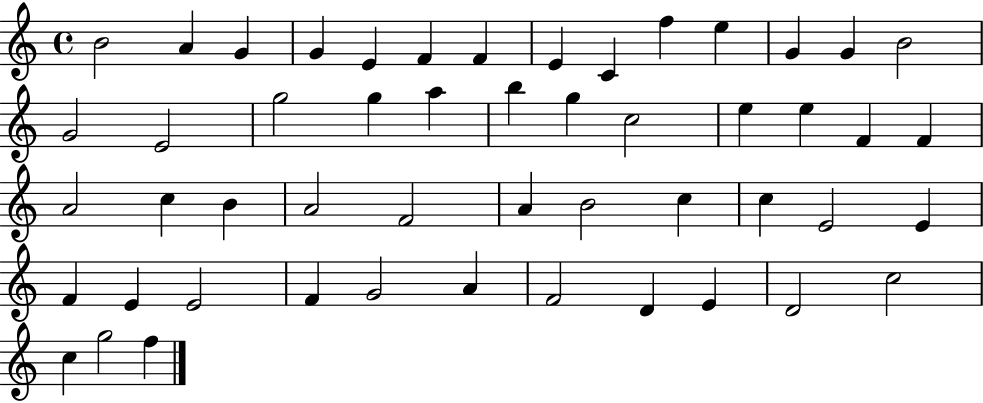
X:1
T:
M:C
L:1/8
K:C
B4 A2 G2 | G2 E2 F2 F2 | E2 C2 f2 e2 | G2 G2 B4 |
G4 E4 | g4 g2 a2 | b2 g2 c4 | e2 e2 F2 F2 |
A4 c2 B2 | A4 F4 | A2 B4 c2 | c2 E4 E2 |
F2 E2 E4 | F2 G4 A2 | F4 D2 E2 | D4 c4 |
c2 g4 f2 |]